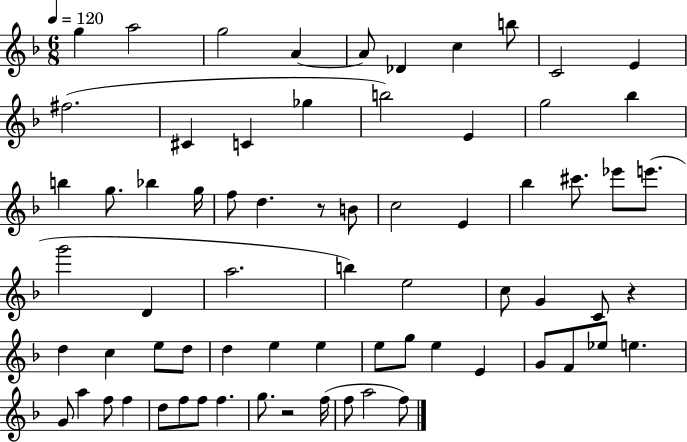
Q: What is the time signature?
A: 6/8